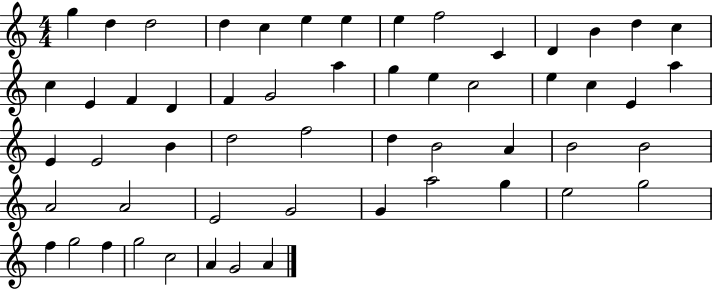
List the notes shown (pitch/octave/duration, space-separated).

G5/q D5/q D5/h D5/q C5/q E5/q E5/q E5/q F5/h C4/q D4/q B4/q D5/q C5/q C5/q E4/q F4/q D4/q F4/q G4/h A5/q G5/q E5/q C5/h E5/q C5/q E4/q A5/q E4/q E4/h B4/q D5/h F5/h D5/q B4/h A4/q B4/h B4/h A4/h A4/h E4/h G4/h G4/q A5/h G5/q E5/h G5/h F5/q G5/h F5/q G5/h C5/h A4/q G4/h A4/q